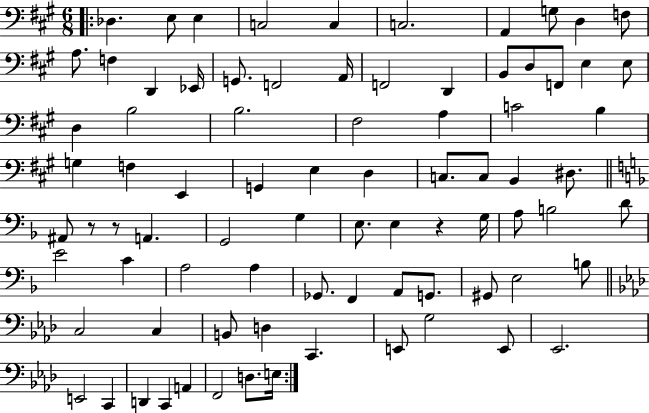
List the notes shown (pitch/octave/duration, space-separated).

Db3/q. E3/e E3/q C3/h C3/q C3/h. A2/q G3/e D3/q F3/e A3/e. F3/q D2/q Eb2/s G2/e. F2/h A2/s F2/h D2/q B2/e D3/e F2/e E3/q E3/e D3/q B3/h B3/h. F#3/h A3/q C4/h B3/q G3/q F3/q E2/q G2/q E3/q D3/q C3/e. C3/e B2/q D#3/e. A#2/e R/e R/e A2/q. G2/h G3/q E3/e. E3/q R/q G3/s A3/e B3/h D4/e E4/h C4/q A3/h A3/q Gb2/e. F2/q A2/e G2/e. G#2/e E3/h B3/e C3/h C3/q B2/e D3/q C2/q. E2/e G3/h E2/e Eb2/h. E2/h C2/q D2/q C2/q A2/q F2/h D3/e. E3/s